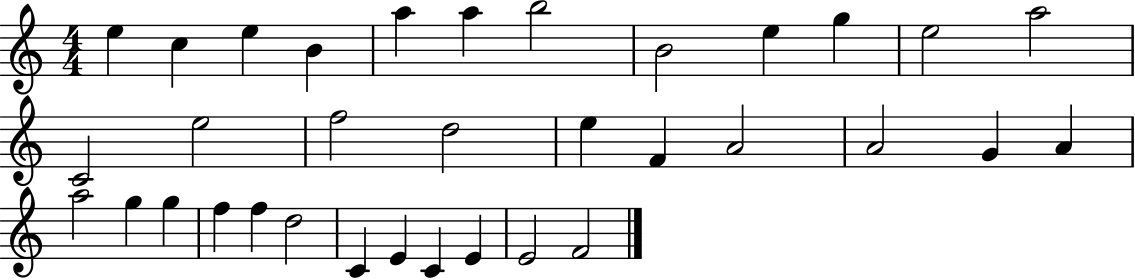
{
  \clef treble
  \numericTimeSignature
  \time 4/4
  \key c \major
  e''4 c''4 e''4 b'4 | a''4 a''4 b''2 | b'2 e''4 g''4 | e''2 a''2 | \break c'2 e''2 | f''2 d''2 | e''4 f'4 a'2 | a'2 g'4 a'4 | \break a''2 g''4 g''4 | f''4 f''4 d''2 | c'4 e'4 c'4 e'4 | e'2 f'2 | \break \bar "|."
}